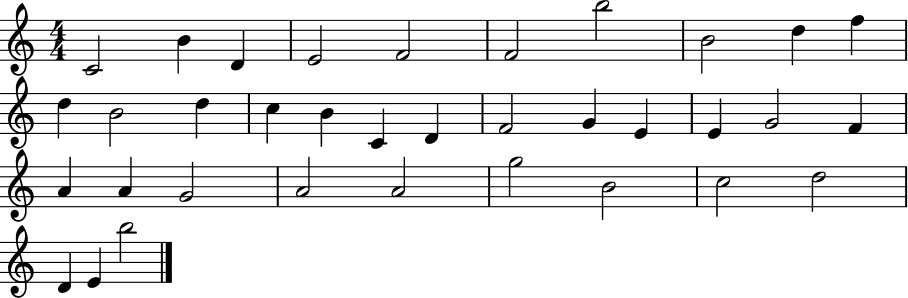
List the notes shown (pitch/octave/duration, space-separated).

C4/h B4/q D4/q E4/h F4/h F4/h B5/h B4/h D5/q F5/q D5/q B4/h D5/q C5/q B4/q C4/q D4/q F4/h G4/q E4/q E4/q G4/h F4/q A4/q A4/q G4/h A4/h A4/h G5/h B4/h C5/h D5/h D4/q E4/q B5/h